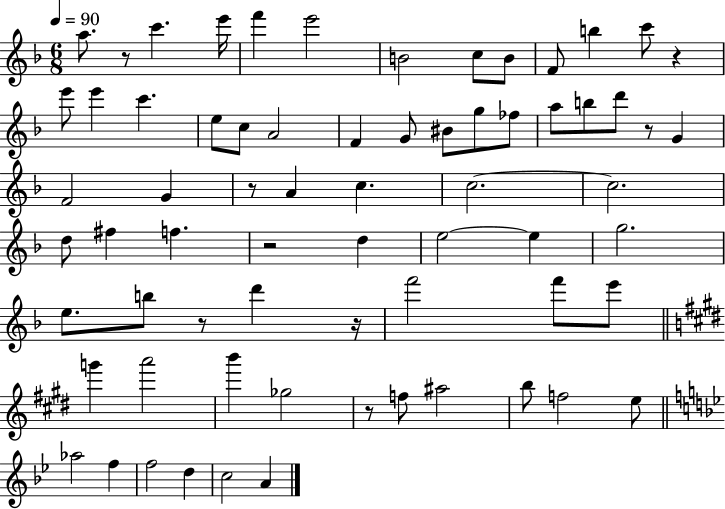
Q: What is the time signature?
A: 6/8